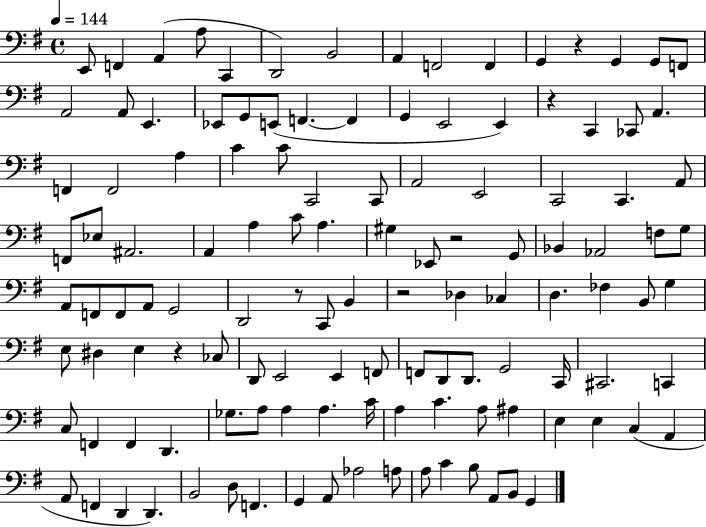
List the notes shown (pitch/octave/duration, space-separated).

E2/e F2/q A2/q A3/e C2/q D2/h B2/h A2/q F2/h F2/q G2/q R/q G2/q G2/e F2/e A2/h A2/e E2/q. Eb2/e G2/e E2/e F2/q. F2/q G2/q E2/h E2/q R/q C2/q Cb2/e A2/q. F2/q F2/h A3/q C4/q C4/e C2/h C2/e A2/h E2/h C2/h C2/q. A2/e F2/e Eb3/e A#2/h. A2/q A3/q C4/e A3/q. G#3/q Eb2/e R/h G2/e Bb2/q Ab2/h F3/e G3/e A2/e F2/e F2/e A2/e G2/h D2/h R/e C2/e B2/q R/h Db3/q Cb3/q D3/q. Fb3/q B2/e G3/q E3/e D#3/q E3/q R/q Cb3/e D2/e E2/h E2/q F2/e F2/e D2/e D2/e. G2/h C2/s C#2/h. C2/q C3/e F2/q F2/q D2/q. Gb3/e. A3/e A3/q A3/q. C4/s A3/q C4/q. A3/e A#3/q E3/q E3/q C3/q A2/q A2/e F2/q D2/q D2/q. B2/h D3/e F2/q. G2/q A2/e Ab3/h A3/e A3/e C4/q B3/e A2/e B2/e G2/q